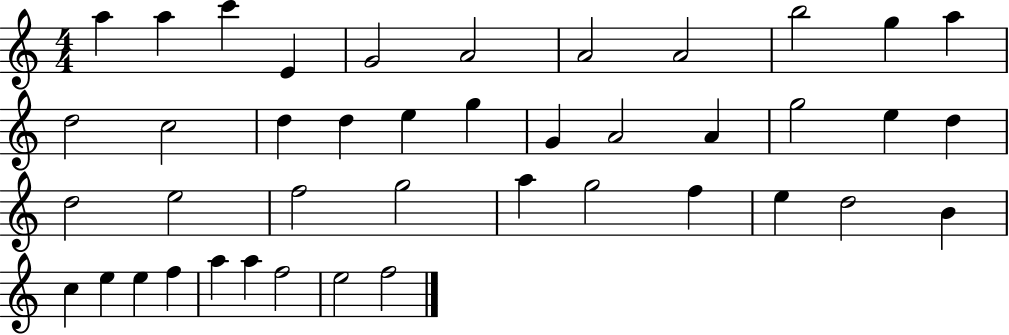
X:1
T:
M:4/4
L:1/8
K:C
a2 a2 c'2 E2 | G4 A4 | A4 A4 | b4 g2 a2 |
d4 c4 | d2 d2 e2 g2 | G2 A4 A2 | g4 e2 d2 |
d4 e4 | f4 g4 | a2 g4 f2 | e2 d4 B2 |
c2 e2 e2 f2 | a2 a2 f4 | e4 f4 |]